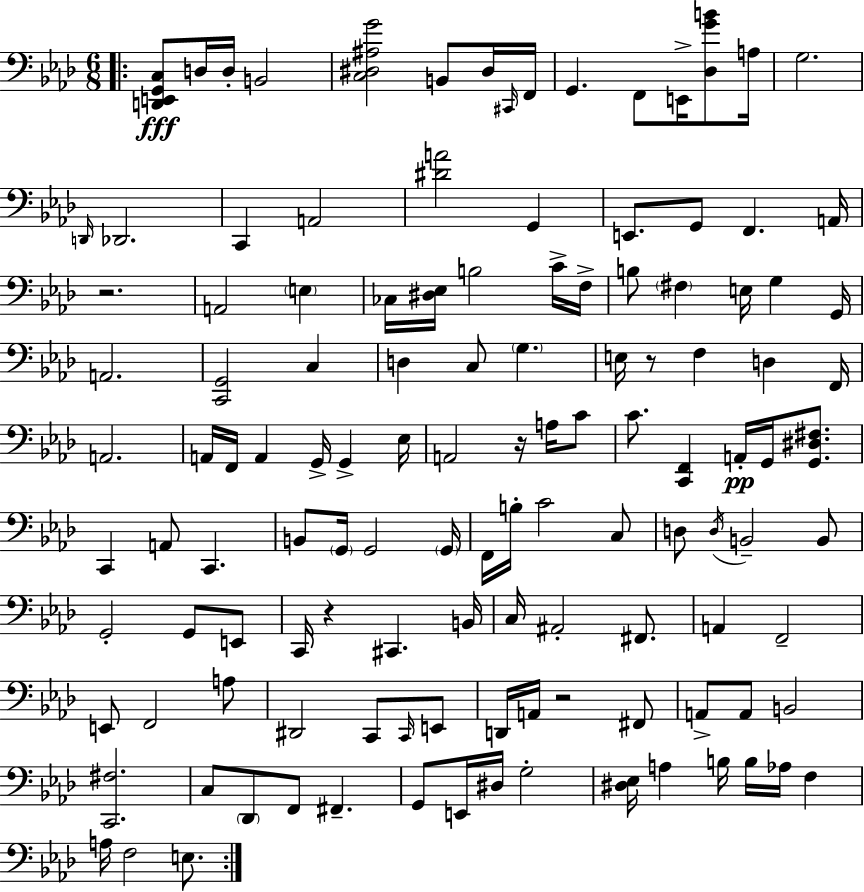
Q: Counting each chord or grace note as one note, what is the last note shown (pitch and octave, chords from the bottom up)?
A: E3